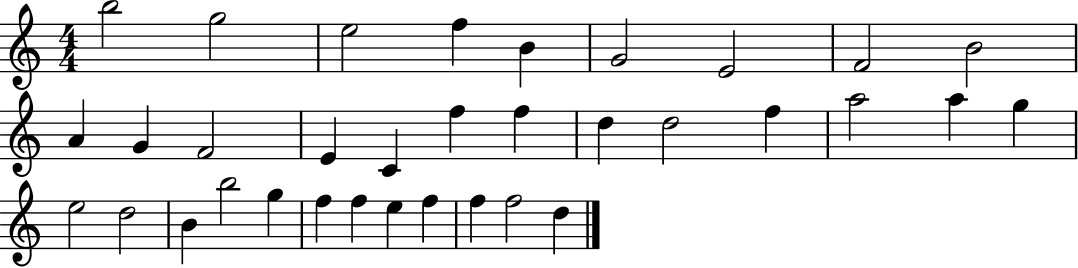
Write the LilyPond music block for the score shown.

{
  \clef treble
  \numericTimeSignature
  \time 4/4
  \key c \major
  b''2 g''2 | e''2 f''4 b'4 | g'2 e'2 | f'2 b'2 | \break a'4 g'4 f'2 | e'4 c'4 f''4 f''4 | d''4 d''2 f''4 | a''2 a''4 g''4 | \break e''2 d''2 | b'4 b''2 g''4 | f''4 f''4 e''4 f''4 | f''4 f''2 d''4 | \break \bar "|."
}